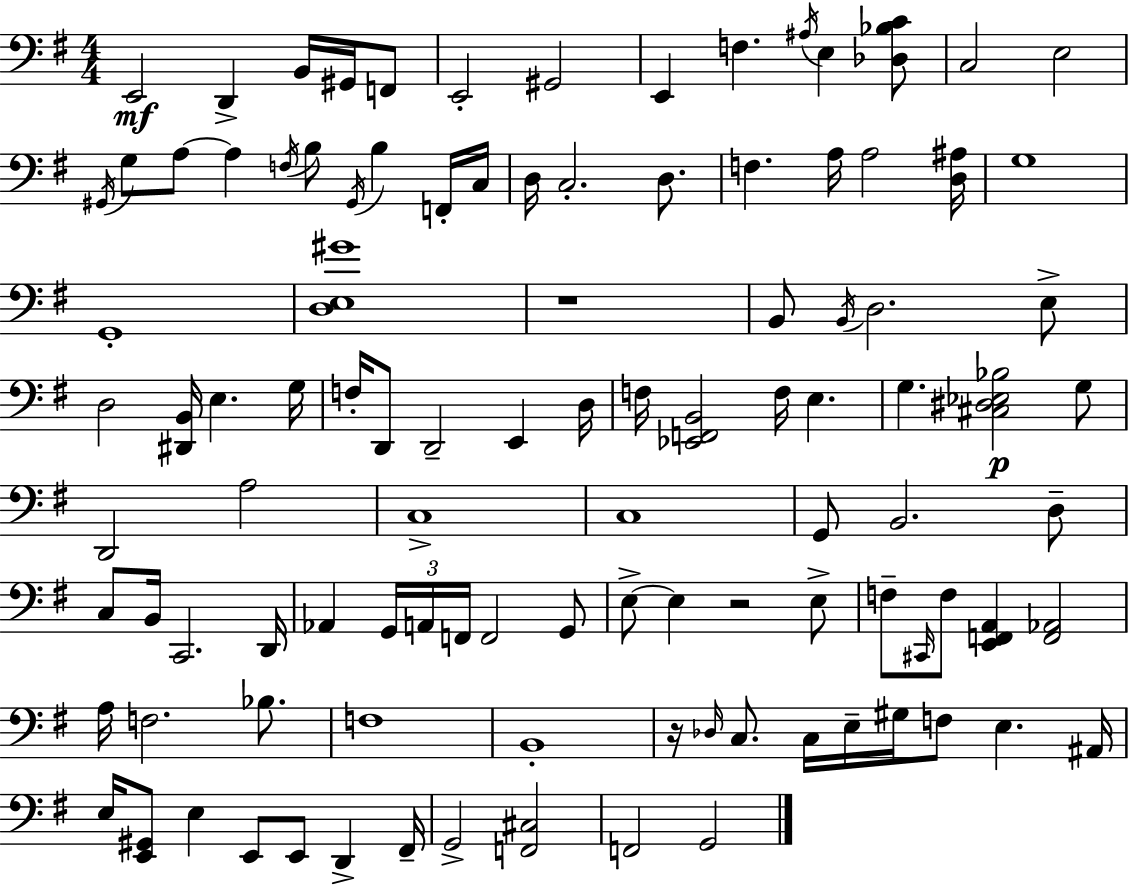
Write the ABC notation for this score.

X:1
T:
M:4/4
L:1/8
K:G clef=bass
!mf!E,,4 !accent!D,,2 B,,/2 ^G,,/2 =F,, | .E,,4 ^G,,4 | E,,2 =F,3 {/^A,/2} E,2 [_D,_B,C] | C,4 E,4 |
{/^G,,/2} =G, A,- A,2 {/=F,/2} B, {/^G,,/2} B,2 .=F,,/2 C,/2 | D,/2 .C,6 D,3/2 | =F,3 A,/2 A,4 [D,^A,]/2 | G,8 |
.G,,8 | [D,E,^G]8 | z8 | B,, {/B,,/2} D,6 !accent!E, |
D,4 [^D,,B,,]/2 E,3 G,/2 | .=F,/2 D,, !tenuto!D,,4 E,,2 D,/2 | =F,/2 [_E,,=F,,B,,]4 =F,/2 =E,3 | G,3 !p![^C,^D,_E,_B,]4 G, |
D,,4 A,4 | !accent!C,8 | C,8 | G,, B,,6 !tenuto!D, |
C, B,,/2 C,,6 D,,/2 | _A,,2 (3G,,/2 =A,,/2 =F,,/2 =F,,4 G,, | !accent!E,- E,2 z4 !accent!E, | !tenuto!=F, {^C,,/2} =F, [E,,=F,,A,,]2 [=F,,_A,,]4 |
A,/2 =F,6 _B,3/2 | =F,8 | .B,,8 | z/2 {_D,/2} C,3/2 C,/2 !tenuto!E,/2 ^G,/2 =F, E,3 ^A,,/2 |
E,/2 [E,,^G,,] E,2 E,, E,, !accent!D,,2 !tenuto!F,,/2 | !accent!G,,4 [=F,,^C,]4 | =F,,4 G,,4 |]